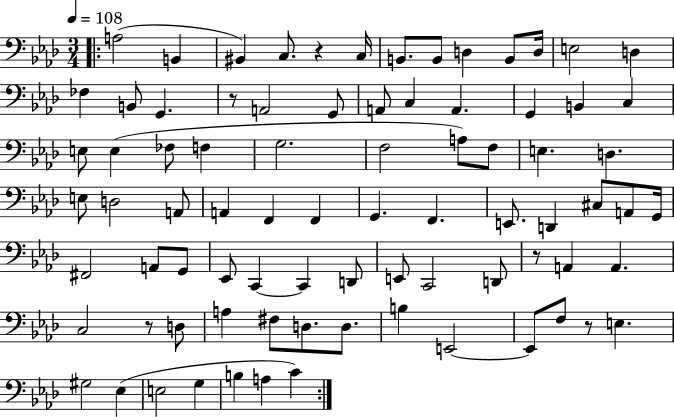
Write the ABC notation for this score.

X:1
T:
M:3/4
L:1/8
Q:1/4=108
K:Ab clef=bass
|: (=A,4 =B,,2 | ^B,,2) C,3/2 z2 C,/2 | =B,,3/2 =B,, =D,2 =B,, =D,/2 | =E,4 =D,2 |
_F,2 =B,, G,,3 | z =A,,4 G,, | =A,, C,2 =A,,3 | G,,2 =B,,2 C,2 |
=E, (=E,2 _F, =F,2 | G,6 | F,4 =A,) F, | =E,3 =D,3 |
=E, =D,4 =A,, | =A,,2 F,,2 F,,2 | G,,3 F,,3 | =E,,3/2 =D,,2 ^C, =A,, G,,/2 |
^F,,4 =A,, G,, | E,, C,,2- C,,2 =D,, | =E,, C,,4 =D,, | z =A,,2 =A,,3 |
C,4 z =D, | =A,2 ^F, =D,3/2 =D,3/2 | =B,2 =E,,4- | =E,, F, z =E,3 |
^G,4 (E,2 | =E,4 G,2 | =B,2 =A,2 C2) :|